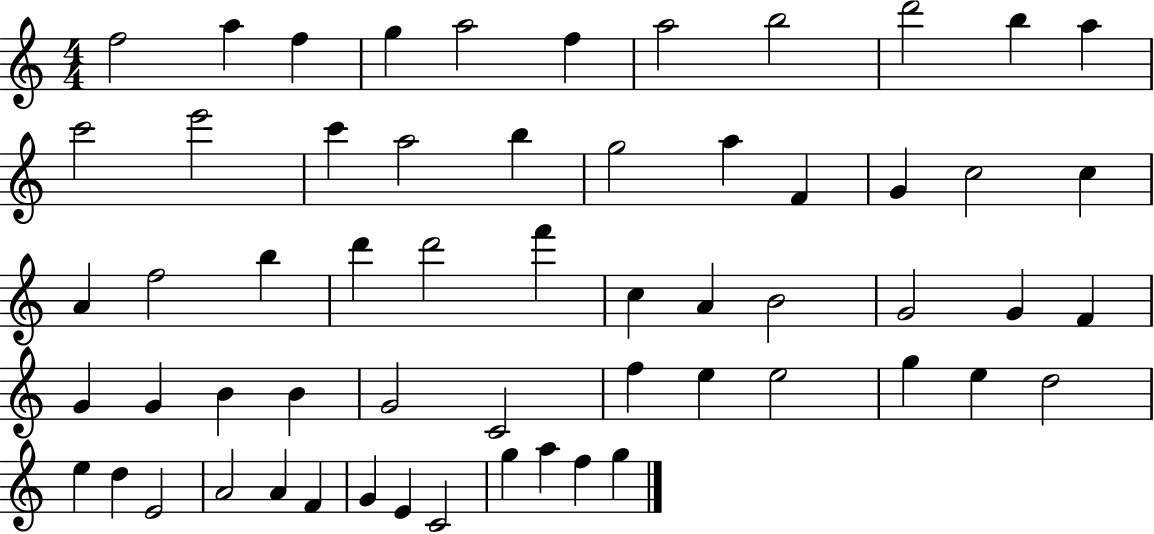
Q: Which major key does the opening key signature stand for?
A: C major